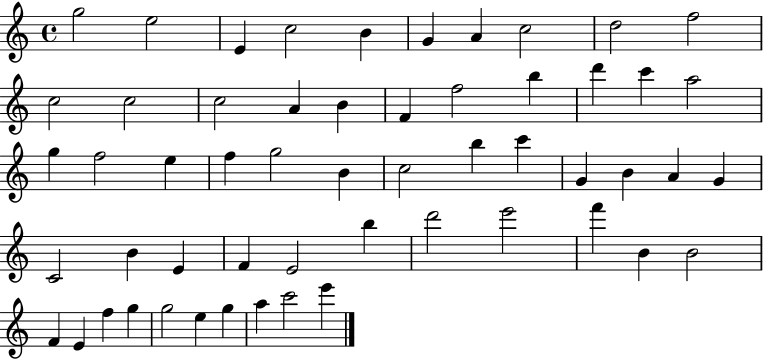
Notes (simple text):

G5/h E5/h E4/q C5/h B4/q G4/q A4/q C5/h D5/h F5/h C5/h C5/h C5/h A4/q B4/q F4/q F5/h B5/q D6/q C6/q A5/h G5/q F5/h E5/q F5/q G5/h B4/q C5/h B5/q C6/q G4/q B4/q A4/q G4/q C4/h B4/q E4/q F4/q E4/h B5/q D6/h E6/h F6/q B4/q B4/h F4/q E4/q F5/q G5/q G5/h E5/q G5/q A5/q C6/h E6/q